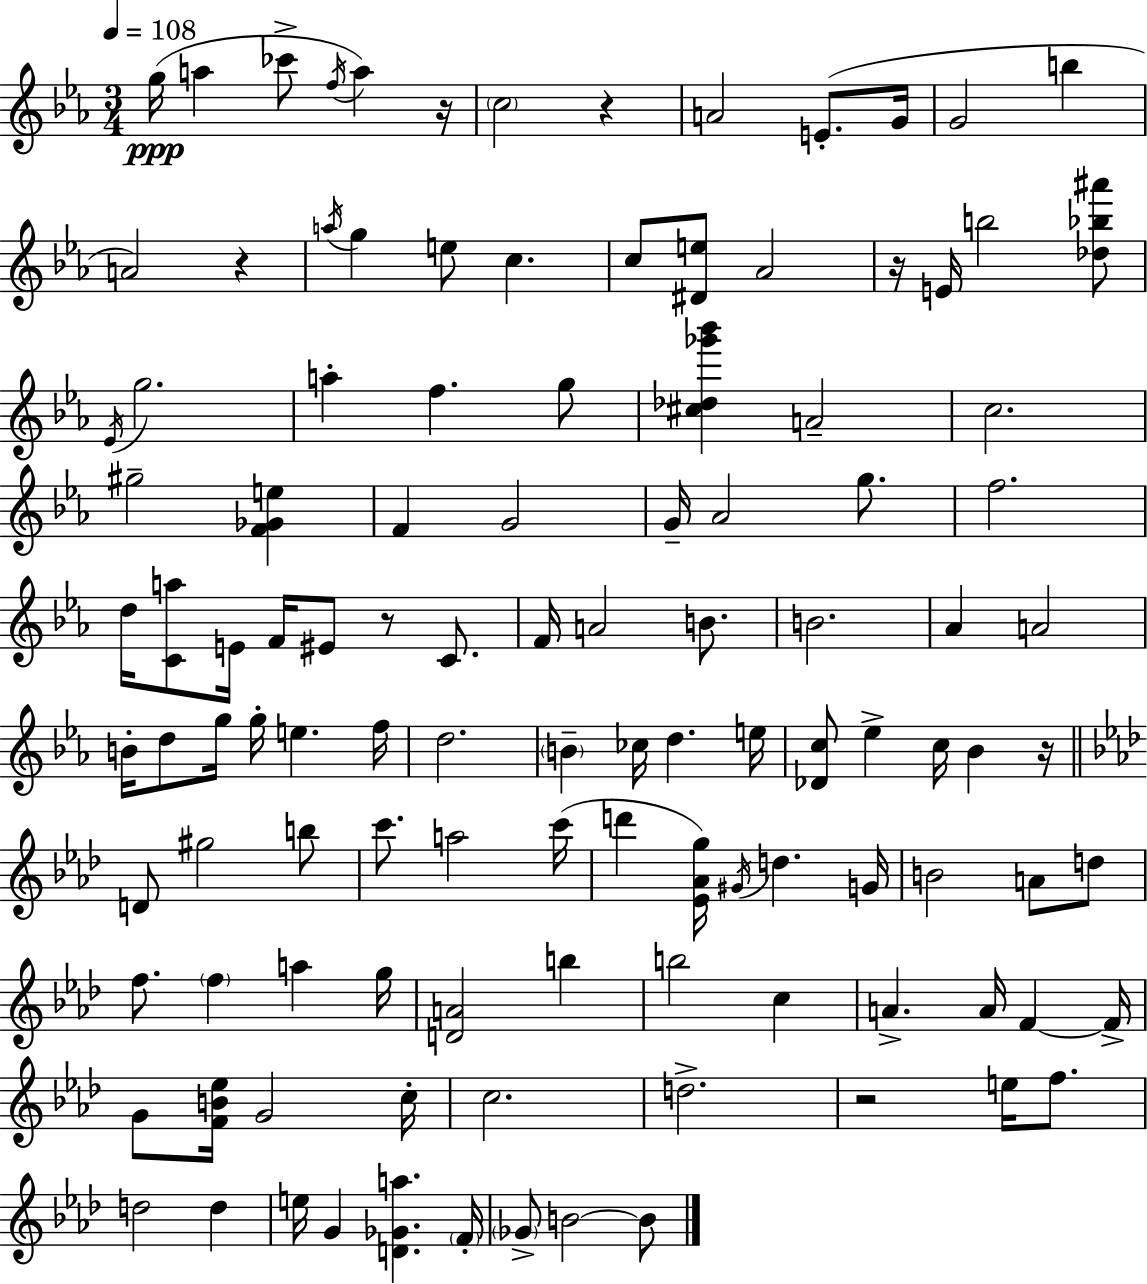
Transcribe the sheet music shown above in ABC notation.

X:1
T:
M:3/4
L:1/8
Q:1/4=108
K:Eb
(!ppp!g/2 =a2 !accent!_c' {/f/2} =a2) z/2 | c4 z2 | =A4 (.=E3/2 G/2 | G4 =b2 |
=A4) z2 | {/=a/2} g2 =e c3 | c [^D=e] A4 | z/2 =E/2 =b4 [_d_b^a'] |
{/E/2} g6 | .=a2 f3 g | [^c_d_g'b']2 !tenuto!=A4 | c6 |
!tenuto!^g4 [F_G=e]2 | F2 G4 | !tenuto!G/2 A4 g3/2 | f6 |
d/2 [C=a] =E/2 F/2 ^E z C3/2 | F/2 =A4 =B3/2 | =B6 | A2 =A4 |
.=B/2 d g/2 .g/2 =e3 f/2 | d6 | !tenuto!=B2 _c/2 d3 =e/2 | [_Dc] !accent!e2 c/2 B2 z/2 ||
K:Ab
=D ^g4 =b | c'3/2 =a4 (c'/2 | =d'2 [EAg]/2) {/^G/2} =d3 =G/2 | =B4 =A =d |
f3/2 f2 =a2 g/2 | [=D=A]4 =b2 | =b4 c2 | !accent!=A3 =A/2 F2- !accent!F/2 |
G [F=Be]/2 G4 .c/2 | c6 | !accent!=d6 | z4 =e/2 f3/2 |
=d4 =d2 | =e/2 G2 [=D_G=a]3 .F/2 | !accent!_G =B4- =B |]